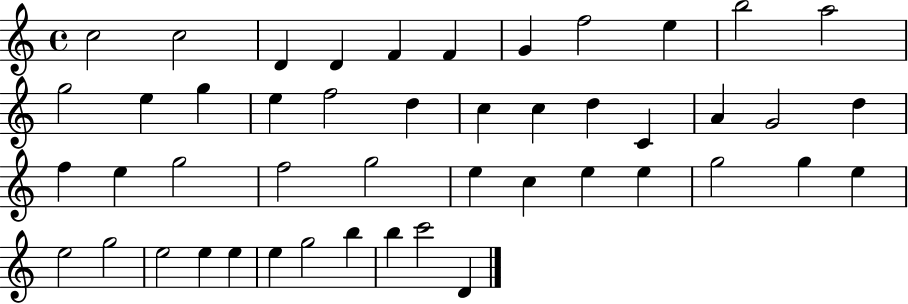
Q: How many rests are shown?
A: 0